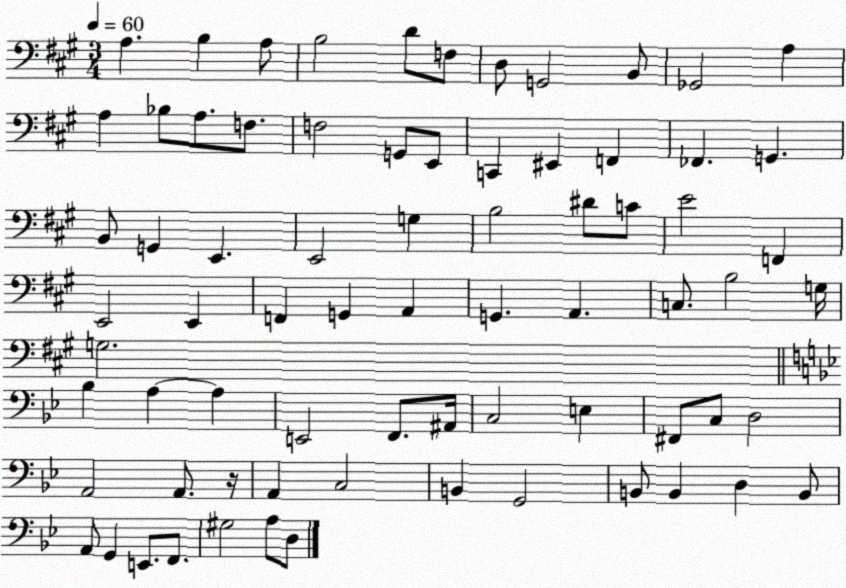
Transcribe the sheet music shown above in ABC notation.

X:1
T:
M:3/4
L:1/8
Q:1/4=60
K:A clef=bass
A,3 B,2 A, | B,4 D =F, | D, =G,,4 B,, | _G,,4 A,2 |
A,2 _B, A,3/2 =F,3/2 | =F,4 =G,, E,, | =C,,2 ^E,,2 =F,,2 | _F,,3 =G,,3 |
B,, =G,,2 E,,3 | E,,4 =G,2 | B,4 ^D =C | E4 =F,,2 |
E,,4 E,,2 | =F,,2 =G,,2 A,,2 | =G,,3 A,,3 | =C,3/2 B,4 =G,/2 |
=G,6 ||
K:Bb clef=bass
B,2 A,2- A,2 | =E,,4 F,,3/2 ^A,,/2 | C,4 =E,2 | ^F,, C, D,4 |
A,,4 A,,3/2 z/2 | A,,2 C,4 | =B,,2 G,,4 | =B,, =B,,2 D,2 =B,, |
A,, G,,2 =E,,3/2 F,,3/2 | ^G,4 A, D, |]